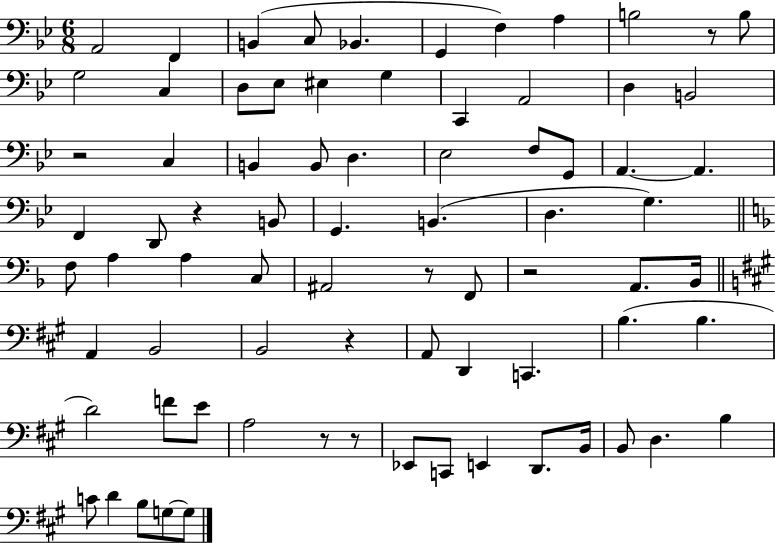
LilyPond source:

{
  \clef bass
  \numericTimeSignature
  \time 6/8
  \key bes \major
  a,2 f,4 | b,4( c8 bes,4. | g,4 f4) a4 | b2 r8 b8 | \break g2 c4 | d8 ees8 eis4 g4 | c,4 a,2 | d4 b,2 | \break r2 c4 | b,4 b,8 d4. | ees2 f8 g,8 | a,4.~ a,4. | \break f,4 d,8 r4 b,8 | g,4. b,4.( | d4. g4.) | \bar "||" \break \key d \minor f8 a4 a4 c8 | ais,2 r8 f,8 | r2 a,8. bes,16 | \bar "||" \break \key a \major a,4 b,2 | b,2 r4 | a,8 d,4 c,4. | b4.( b4. | \break d'2) f'8 e'8 | a2 r8 r8 | ees,8 c,8 e,4 d,8. b,16 | b,8 d4. b4 | \break c'8 d'4 b8 g8~ g8 | \bar "|."
}